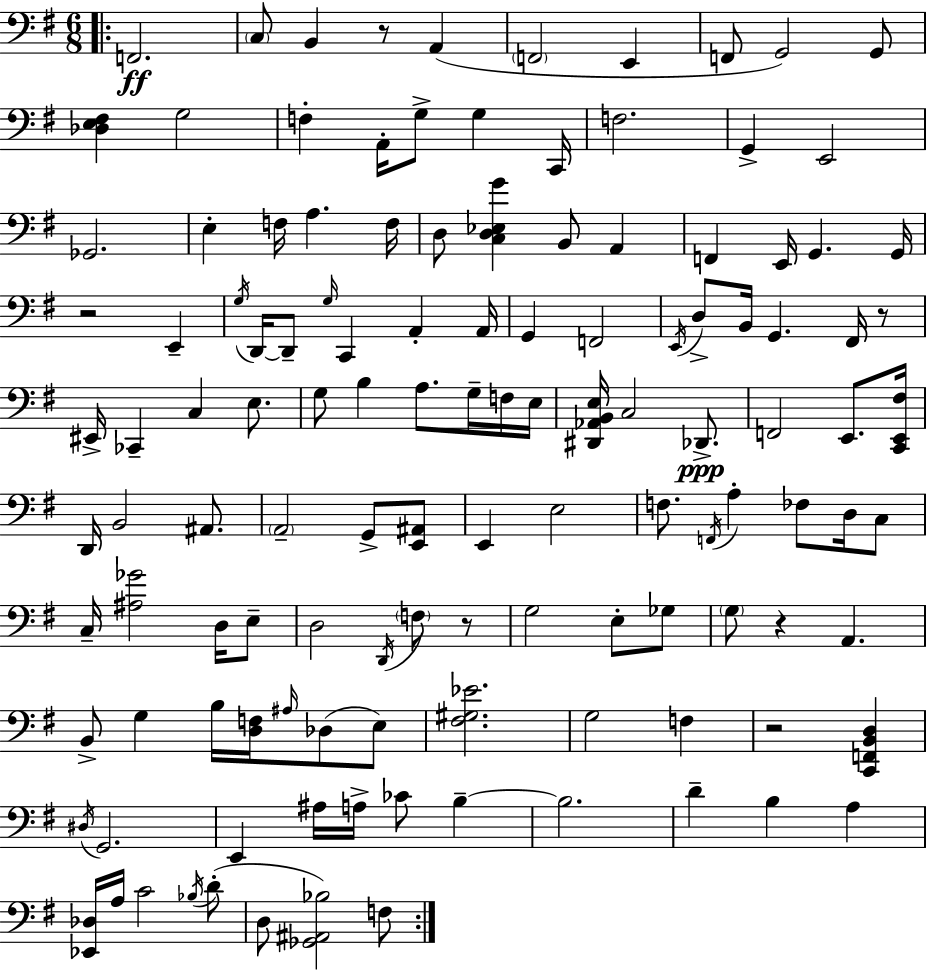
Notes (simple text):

F2/h. C3/e B2/q R/e A2/q F2/h E2/q F2/e G2/h G2/e [Db3,E3,F#3]/q G3/h F3/q A2/s G3/e G3/q C2/s F3/h. G2/q E2/h Gb2/h. E3/q F3/s A3/q. F3/s D3/e [C3,D3,Eb3,G4]/q B2/e A2/q F2/q E2/s G2/q. G2/s R/h E2/q {G3/s} D2/s D2/e {G3/s} C2/q A2/q A2/s G2/q F2/h {E2/s} D3/e B2/s G2/q. F#2/s R/e E#2/s Cb2/q C3/q E3/e. G3/e B3/q A3/e. G3/s F3/s E3/s [D#2,Ab2,B2,E3]/s C3/h Db2/e. F2/h E2/e. [C2,E2,F#3]/s D2/s B2/h A#2/e. A2/h G2/e [E2,A#2]/e E2/q E3/h F3/e. {F2/s} A3/q Fb3/e D3/s C3/e C3/s [A#3,Gb4]/h D3/s E3/e D3/h {D2/s} F3/e R/e G3/h E3/e Gb3/e G3/e R/q A2/q. B2/e G3/q B3/s [D3,F3]/s {A#3/s} Db3/e E3/e [F#3,G#3,Eb4]/h. G3/h F3/q R/h [C2,F2,B2,D3]/q {D#3/s} G2/h. E2/q A#3/s A3/s Cb4/e B3/q B3/h. D4/q B3/q A3/q [Eb2,Db3]/s A3/s C4/h {Bb3/s} D4/e D3/e [Gb2,A#2,Bb3]/h F3/e